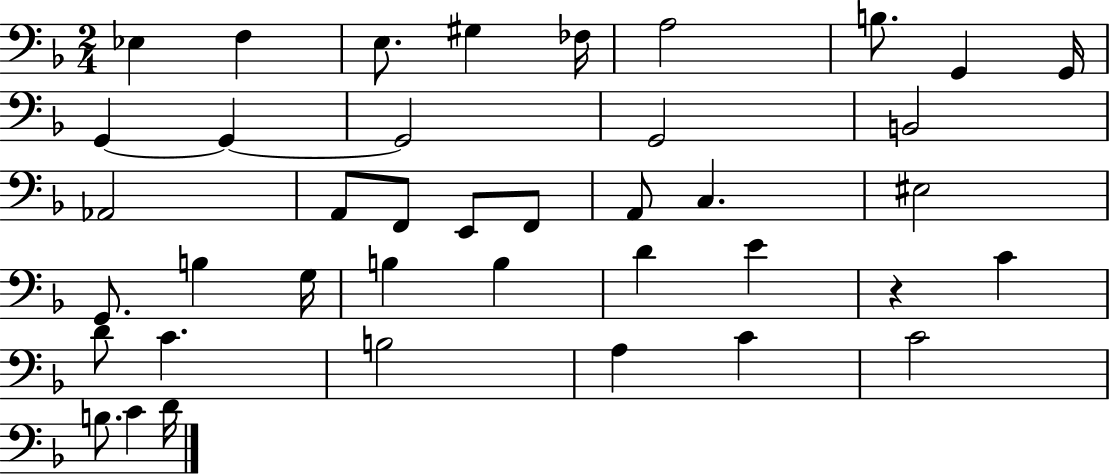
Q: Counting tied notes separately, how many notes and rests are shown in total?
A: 40